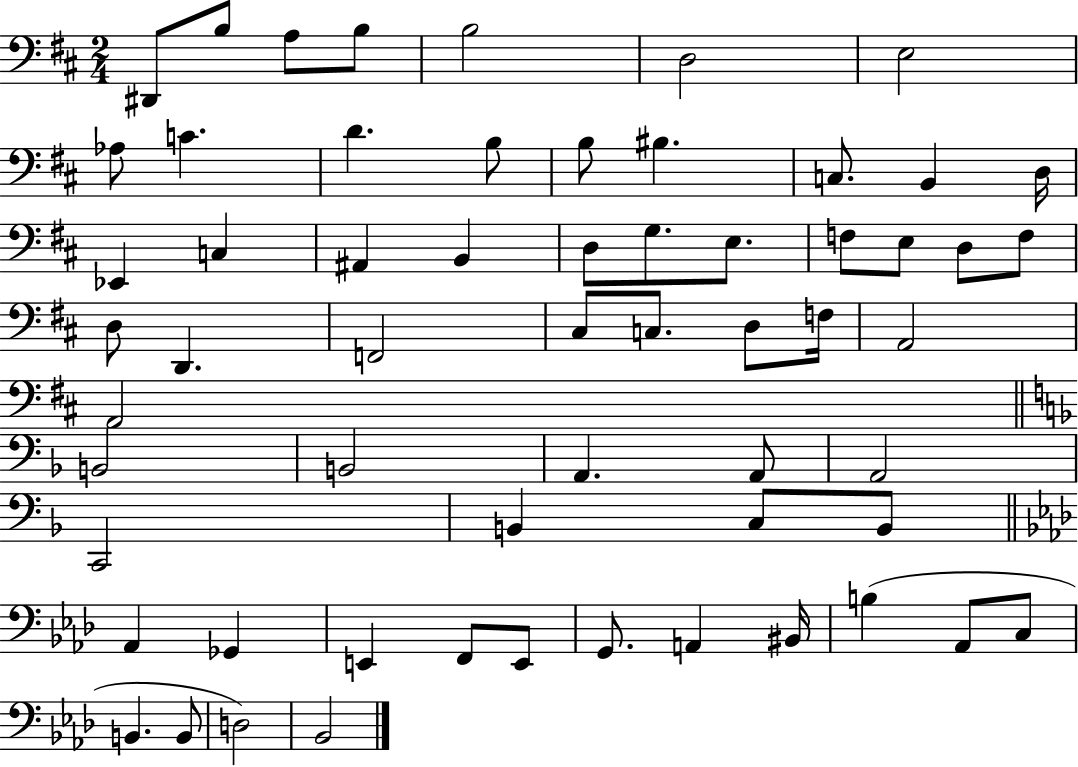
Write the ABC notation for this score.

X:1
T:
M:2/4
L:1/8
K:D clef=bass
^D,, B, A, B, | B,4 | D,4 | E,4 |
_A, =C3 | D3 B, | B, ^B,3 | =C,3/2 B,,2 D,/2 |
_E,,2 =C,2 | ^A,,2 B,,2 | D, G,3/2 E,3/2 | =F, E, D, =F, |
D, D,,3 | =F,,4 | C, =C,3/2 D, =F,/2 | A,,4 |
A,,4 ||
K:F clef=bass
=B,,4 | =B,,4 | A,,3 A,, | A,,4 |
C,,4 | =B,,2 C, =B,, ||
K:Fm clef=bass
A,,2 _G,,2 | =E,,2 F,, =E,, | G,,3/2 =A,,2 ^B,,/2 | (=B,2 A,, C, |
=B,,3 =B,, | =D,4) | B,,4 |]